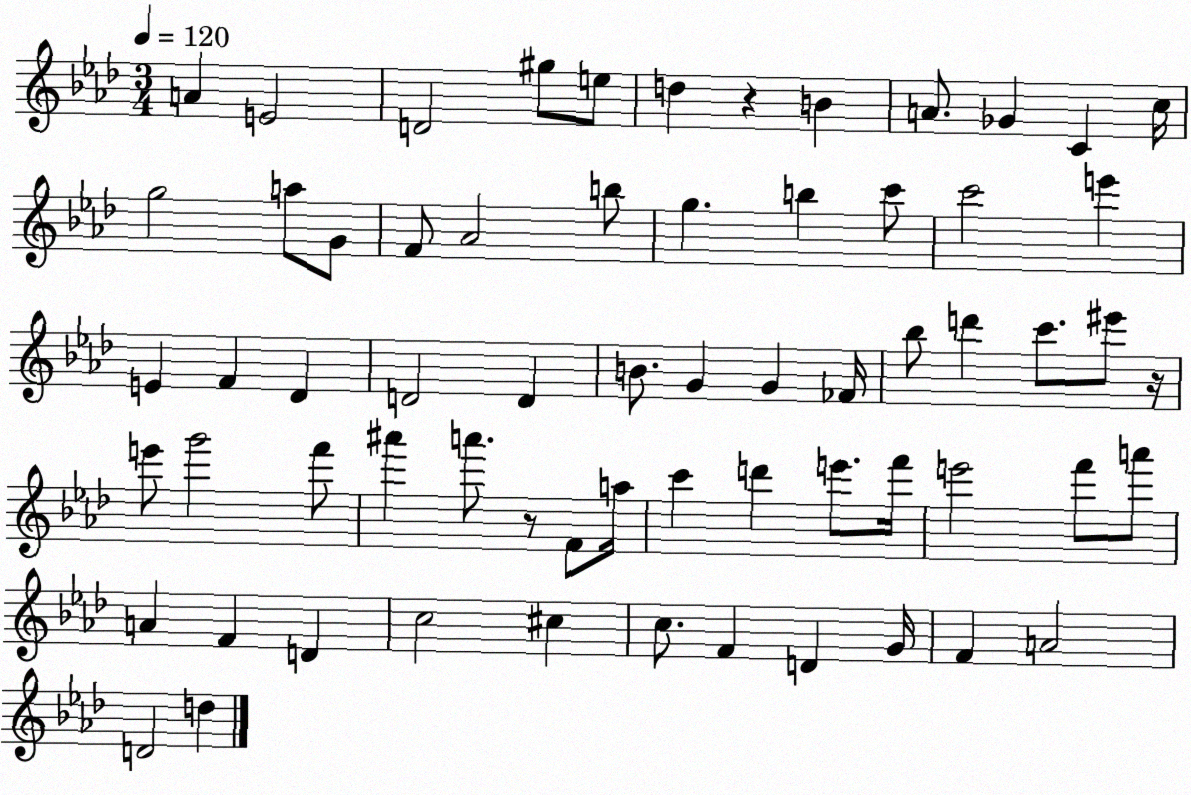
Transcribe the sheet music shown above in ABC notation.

X:1
T:
M:3/4
L:1/8
Q:1/4=120
K:Ab
=A2 =E4 | =D4 ^g =e | =d2 z2 =B2 | =A3/2 _G2 C2 c/2 |
g4 =a G | F A4 =b | g3 =b2 c' | c'4 =e'2 |
=E2 F2 D2 | =D4 =D2 | =B3/2 G2 G2 _F/2 | b =d'2 c'3/2 ^e' z/2 |
=e' g'4 f' | ^a'2 =a'3/2 z F =a/2 | c'2 =d'2 =e'3/2 f'/2 | =e'4 f' =a' |
=A2 F2 =D2 | c4 ^c2 | c3/2 F2 =D2 G/2 | F2 =A4 |
=D4 =d2 |]